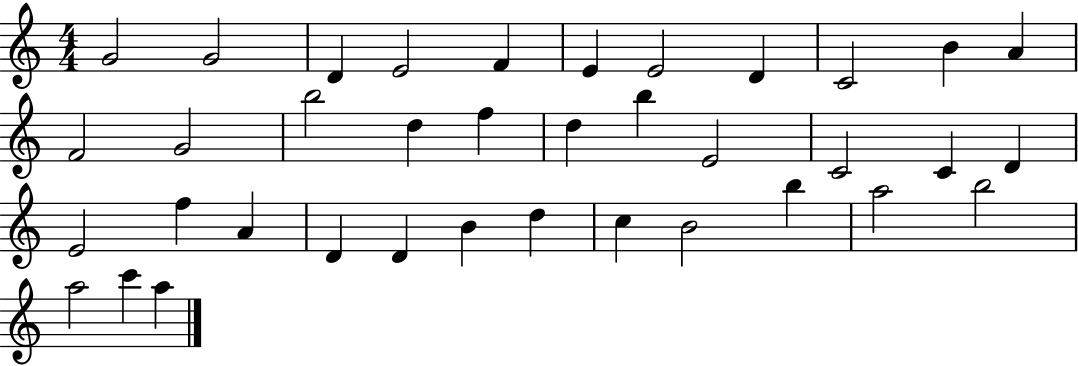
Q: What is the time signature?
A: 4/4